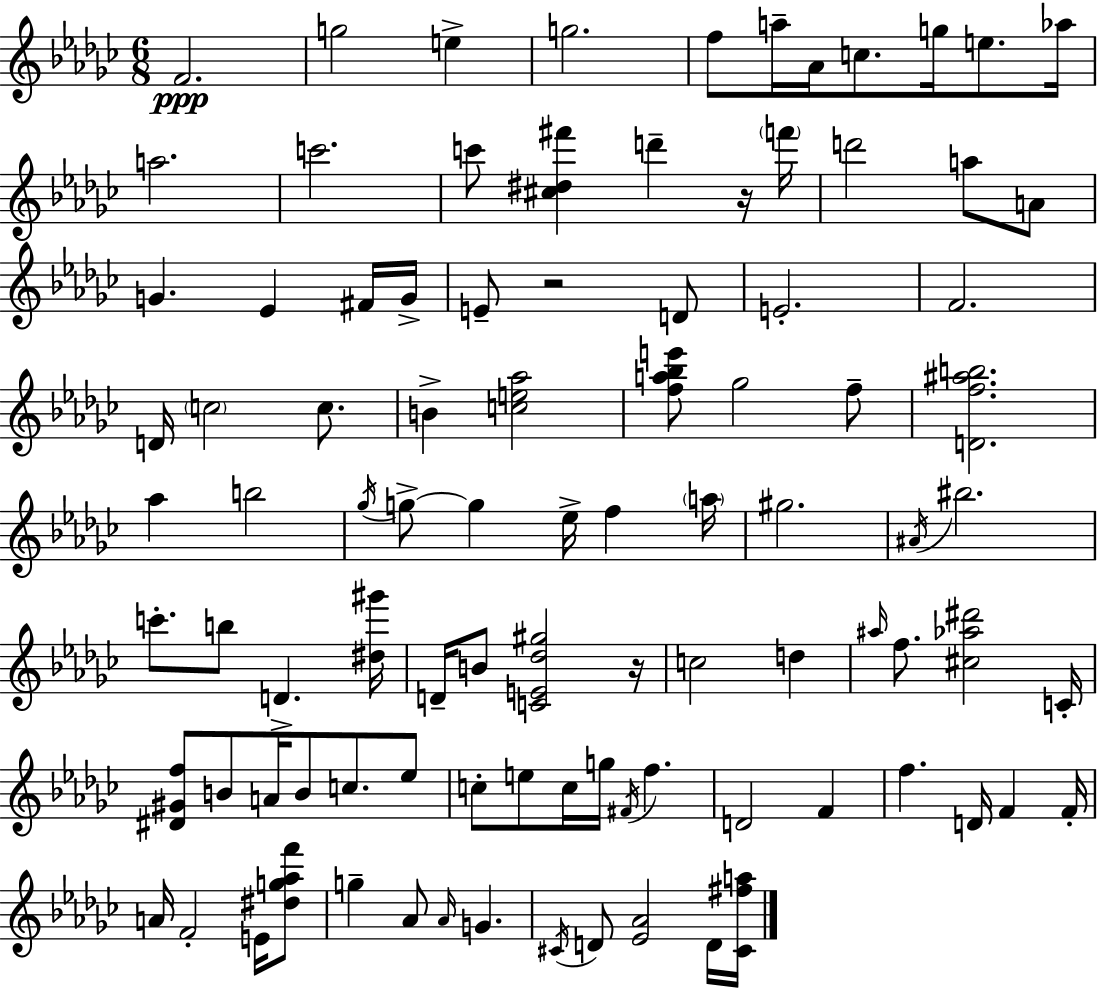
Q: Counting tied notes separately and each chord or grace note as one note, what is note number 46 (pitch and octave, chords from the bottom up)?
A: G#5